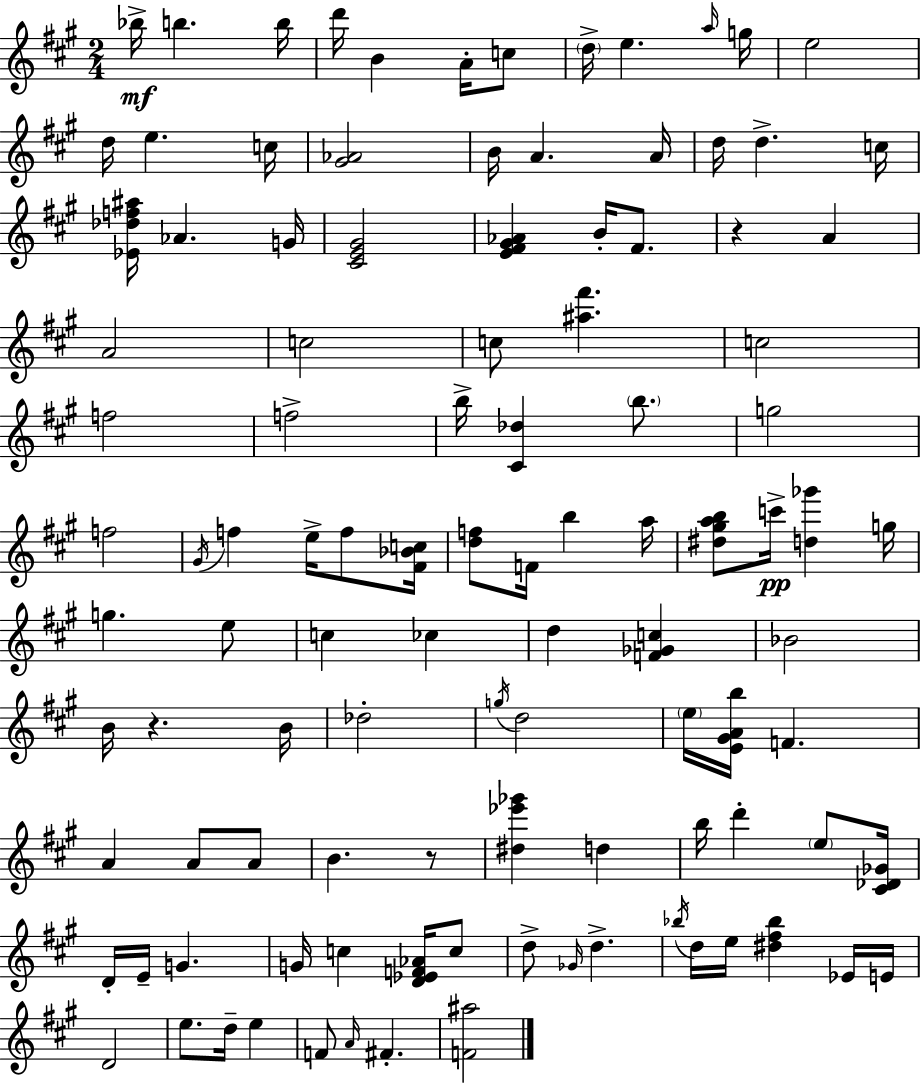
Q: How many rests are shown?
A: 3